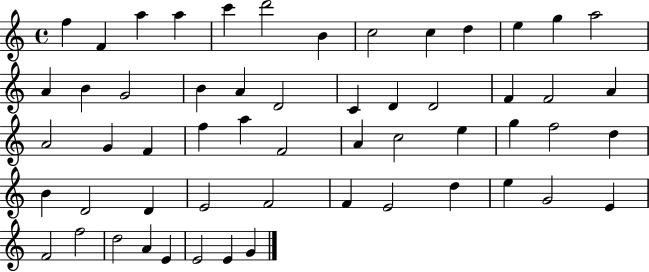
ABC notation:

X:1
T:
M:C
L:1/8
K:C
f2 F2 a2 a2 | c'2 d'4 B2 | c4 c2 d2 | e2 g2 a4 |
A2 B2 G4 | B2 A2 D4 | C2 D2 D4 | F2 F4 A2 |
A4 G2 F2 | f2 a2 F4 | A2 c4 e2 | g2 f4 d2 |
B2 D4 D2 | E4 F4 | F2 E4 d2 | e2 G4 E2 |
F4 f4 | d4 A2 E2 | E4 E2 G2 |]